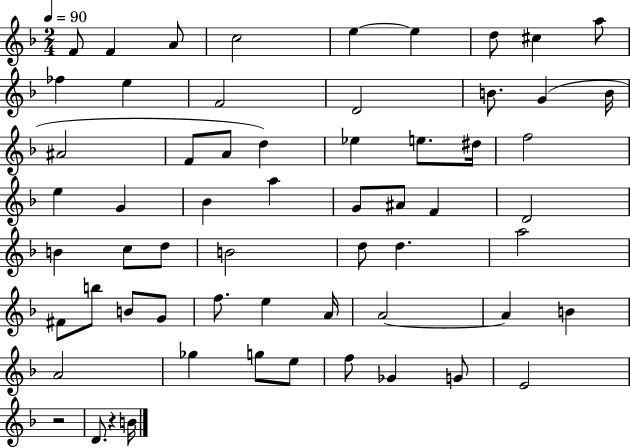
X:1
T:
M:2/4
L:1/8
Q:1/4=90
K:F
F F2 A | c4 | e2- e2 | d ^c2 a |
_f2 e2 | F4 | D4 | =B3/2 (G2 =B/2 |
^A4 | F A d2) | _e2 =e3/2 ^d/2 | f4 |
e2 G2 | B2 a2 | G ^A F2 | D4 |
=B2 c d | =B4 | d d3 | a4 |
^F =b =B G | f3/2 e2 A/2 | A4- | A2 =B2 |
A4 | _g2 =g e | f _G2 =G | E4 |
z4 | D3/2 z2 =B/2 |]